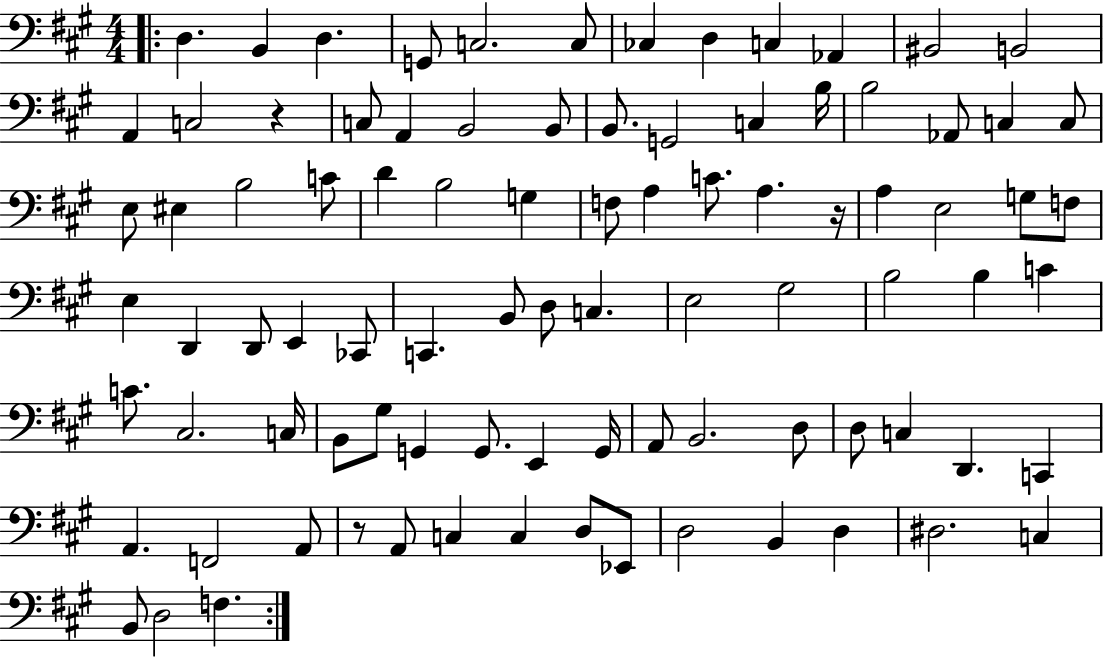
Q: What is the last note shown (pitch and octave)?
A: F3